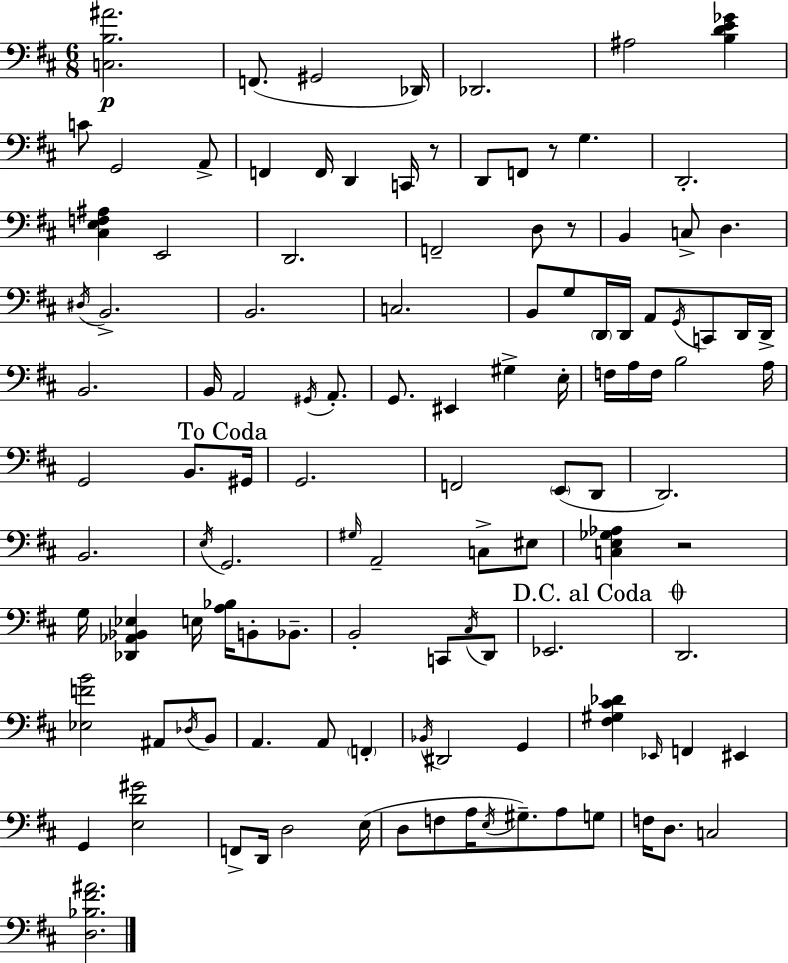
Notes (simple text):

[C3,B3,A#4]/h. F2/e. G#2/h Db2/s Db2/h. A#3/h [B3,D4,E4,Gb4]/q C4/e G2/h A2/e F2/q F2/s D2/q C2/s R/e D2/e F2/e R/e G3/q. D2/h. [C#3,E3,F3,A#3]/q E2/h D2/h. F2/h D3/e R/e B2/q C3/e D3/q. {D#3/s} B2/h. B2/h. C3/h. B2/e G3/e D2/s D2/s A2/e {G2/s} C2/e D2/s D2/s B2/h. B2/s A2/h {G#2/s} A2/e. G2/e. E#2/q G#3/q E3/s F3/s A3/s F3/s B3/h A3/s G2/h B2/e. G#2/s G2/h. F2/h E2/e D2/e D2/h. B2/h. {E3/s} G2/h. {G#3/s} A2/h C3/e E#3/e [C3,E3,Gb3,Ab3]/q R/h G3/s [Db2,Ab2,Bb2,Eb3]/q E3/s [A3,Bb3]/s B2/e Bb2/e. B2/h C2/e {C#3/s} D2/e Eb2/h. D2/h. [Eb3,F4,B4]/h A#2/e {Db3/s} B2/e A2/q. A2/e F2/q {Bb2/s} D#2/h G2/q [F#3,G#3,C#4,Db4]/q {Eb2/s} F2/q E#2/q G2/q [E3,D4,G#4]/h F2/e D2/s D3/h E3/s D3/e F3/e A3/s {E3/s} G#3/e. A3/e G3/e F3/s D3/e. C3/h [D3,Bb3,F#4,A#4]/h.